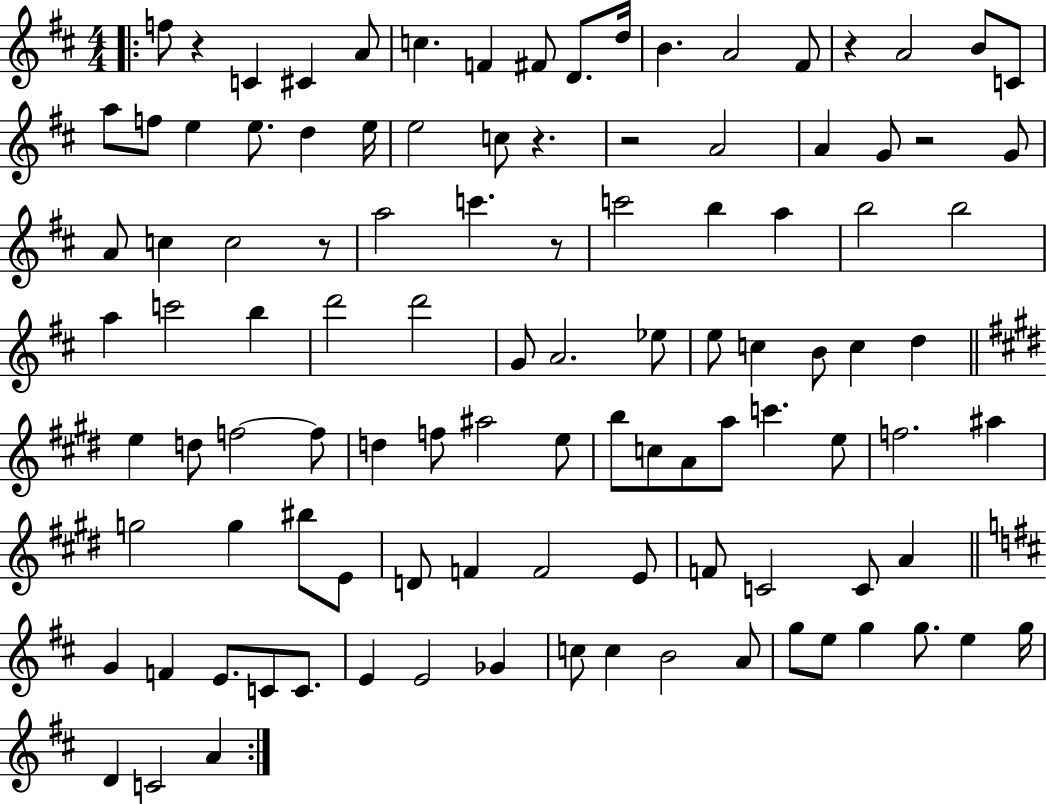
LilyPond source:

{
  \clef treble
  \numericTimeSignature
  \time 4/4
  \key d \major
  \repeat volta 2 { \bar ".|:" f''8 r4 c'4 cis'4 a'8 | c''4. f'4 fis'8 d'8. d''16 | b'4. a'2 fis'8 | r4 a'2 b'8 c'8 | \break a''8 f''8 e''4 e''8. d''4 e''16 | e''2 c''8 r4. | r2 a'2 | a'4 g'8 r2 g'8 | \break a'8 c''4 c''2 r8 | a''2 c'''4. r8 | c'''2 b''4 a''4 | b''2 b''2 | \break a''4 c'''2 b''4 | d'''2 d'''2 | g'8 a'2. ees''8 | e''8 c''4 b'8 c''4 d''4 | \break \bar "||" \break \key e \major e''4 d''8 f''2~ f''8 | d''4 f''8 ais''2 e''8 | b''8 c''8 a'8 a''8 c'''4. e''8 | f''2. ais''4 | \break g''2 g''4 bis''8 e'8 | d'8 f'4 f'2 e'8 | f'8 c'2 c'8 a'4 | \bar "||" \break \key d \major g'4 f'4 e'8. c'8 c'8. | e'4 e'2 ges'4 | c''8 c''4 b'2 a'8 | g''8 e''8 g''4 g''8. e''4 g''16 | \break d'4 c'2 a'4 | }
}